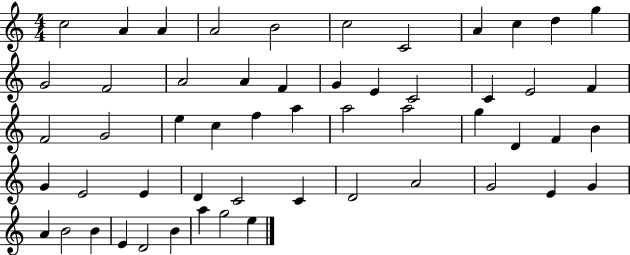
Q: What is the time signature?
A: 4/4